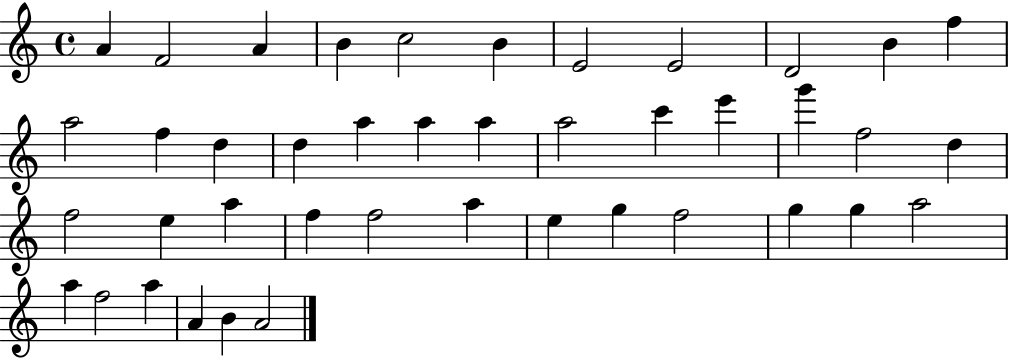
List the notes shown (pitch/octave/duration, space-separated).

A4/q F4/h A4/q B4/q C5/h B4/q E4/h E4/h D4/h B4/q F5/q A5/h F5/q D5/q D5/q A5/q A5/q A5/q A5/h C6/q E6/q G6/q F5/h D5/q F5/h E5/q A5/q F5/q F5/h A5/q E5/q G5/q F5/h G5/q G5/q A5/h A5/q F5/h A5/q A4/q B4/q A4/h